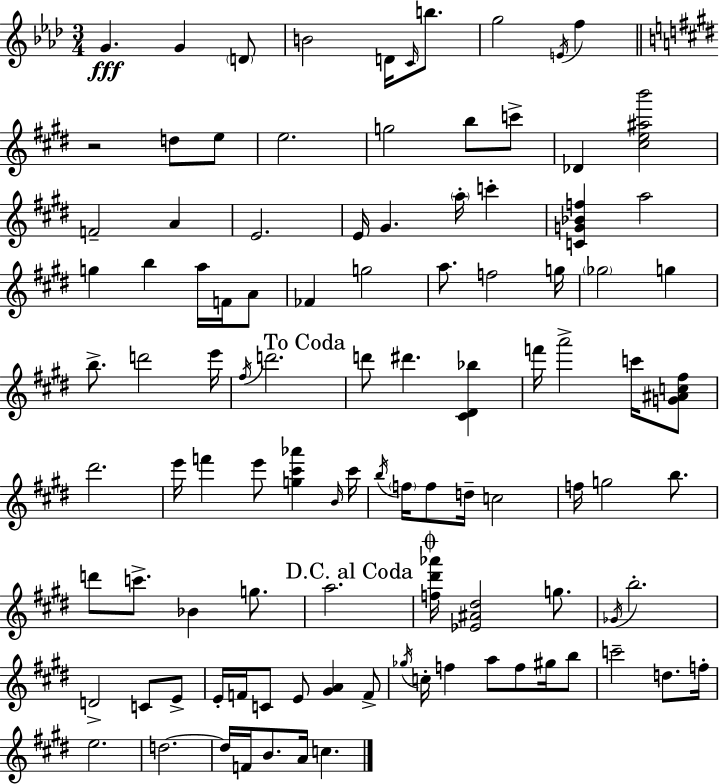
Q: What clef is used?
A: treble